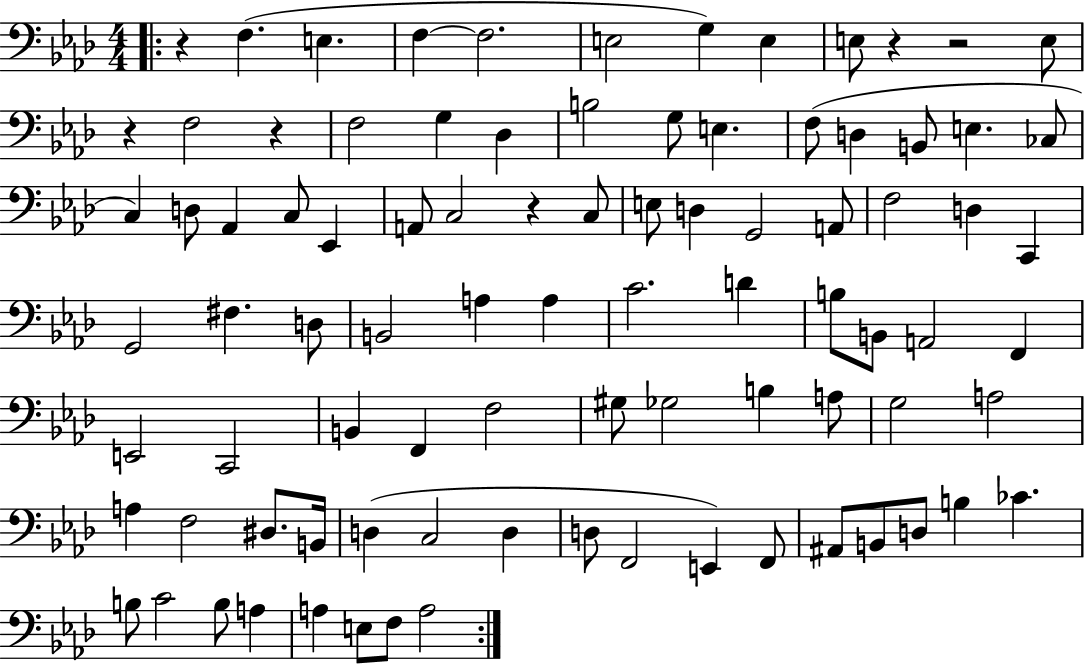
R/q F3/q. E3/q. F3/q F3/h. E3/h G3/q E3/q E3/e R/q R/h E3/e R/q F3/h R/q F3/h G3/q Db3/q B3/h G3/e E3/q. F3/e D3/q B2/e E3/q. Cb3/e C3/q D3/e Ab2/q C3/e Eb2/q A2/e C3/h R/q C3/e E3/e D3/q G2/h A2/e F3/h D3/q C2/q G2/h F#3/q. D3/e B2/h A3/q A3/q C4/h. D4/q B3/e B2/e A2/h F2/q E2/h C2/h B2/q F2/q F3/h G#3/e Gb3/h B3/q A3/e G3/h A3/h A3/q F3/h D#3/e. B2/s D3/q C3/h D3/q D3/e F2/h E2/q F2/e A#2/e B2/e D3/e B3/q Cb4/q. B3/e C4/h B3/e A3/q A3/q E3/e F3/e A3/h